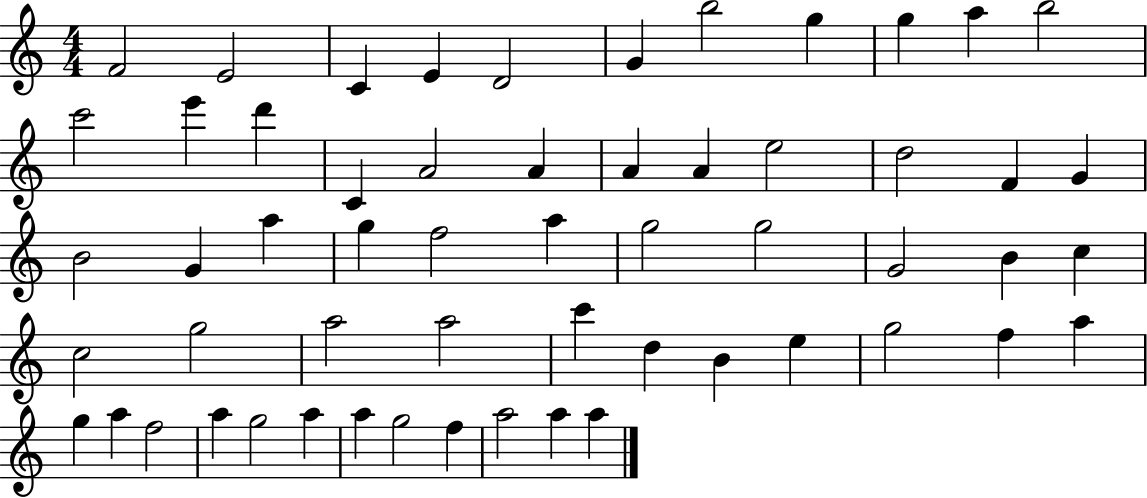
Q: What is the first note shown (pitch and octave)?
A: F4